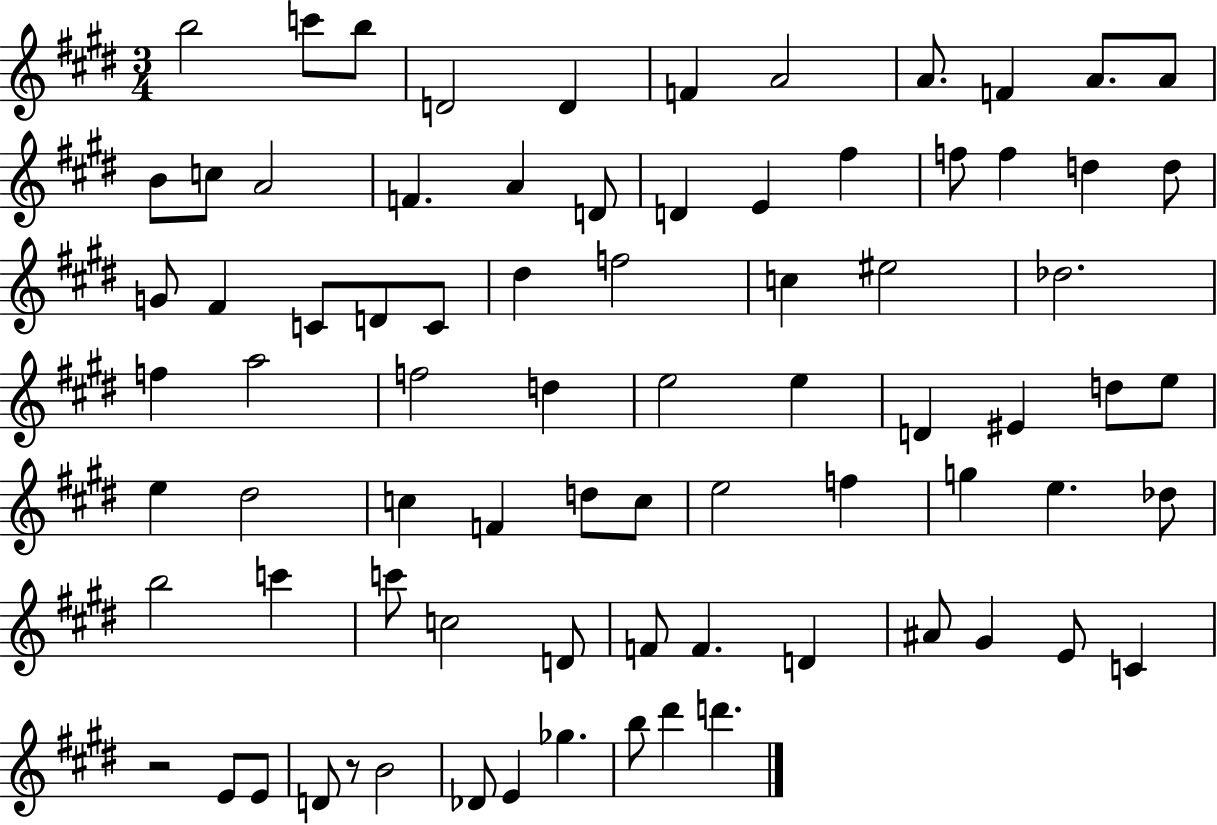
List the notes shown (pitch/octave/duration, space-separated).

B5/h C6/e B5/e D4/h D4/q F4/q A4/h A4/e. F4/q A4/e. A4/e B4/e C5/e A4/h F4/q. A4/q D4/e D4/q E4/q F#5/q F5/e F5/q D5/q D5/e G4/e F#4/q C4/e D4/e C4/e D#5/q F5/h C5/q E#5/h Db5/h. F5/q A5/h F5/h D5/q E5/h E5/q D4/q E#4/q D5/e E5/e E5/q D#5/h C5/q F4/q D5/e C5/e E5/h F5/q G5/q E5/q. Db5/e B5/h C6/q C6/e C5/h D4/e F4/e F4/q. D4/q A#4/e G#4/q E4/e C4/q R/h E4/e E4/e D4/e R/e B4/h Db4/e E4/q Gb5/q. B5/e D#6/q D6/q.